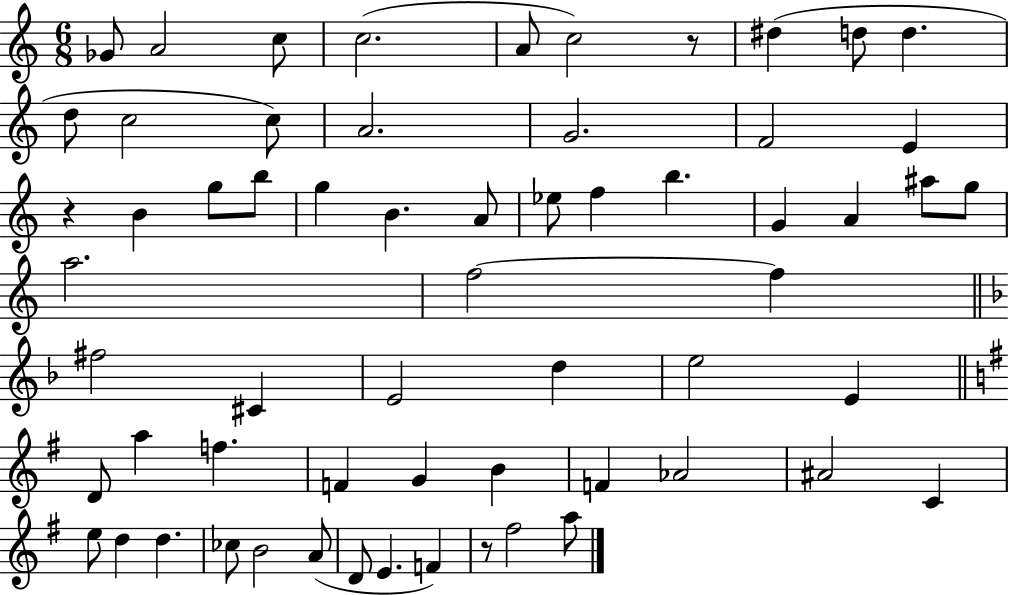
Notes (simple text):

Gb4/e A4/h C5/e C5/h. A4/e C5/h R/e D#5/q D5/e D5/q. D5/e C5/h C5/e A4/h. G4/h. F4/h E4/q R/q B4/q G5/e B5/e G5/q B4/q. A4/e Eb5/e F5/q B5/q. G4/q A4/q A#5/e G5/e A5/h. F5/h F5/q F#5/h C#4/q E4/h D5/q E5/h E4/q D4/e A5/q F5/q. F4/q G4/q B4/q F4/q Ab4/h A#4/h C4/q E5/e D5/q D5/q. Cb5/e B4/h A4/e D4/e E4/q. F4/q R/e F#5/h A5/e